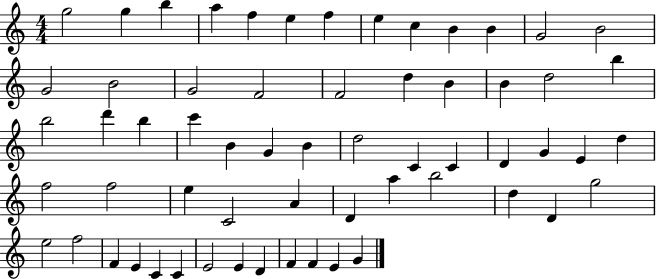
G5/h G5/q B5/q A5/q F5/q E5/q F5/q E5/q C5/q B4/q B4/q G4/h B4/h G4/h B4/h G4/h F4/h F4/h D5/q B4/q B4/q D5/h B5/q B5/h D6/q B5/q C6/q B4/q G4/q B4/q D5/h C4/q C4/q D4/q G4/q E4/q D5/q F5/h F5/h E5/q C4/h A4/q D4/q A5/q B5/h D5/q D4/q G5/h E5/h F5/h F4/q E4/q C4/q C4/q E4/h E4/q D4/q F4/q F4/q E4/q G4/q